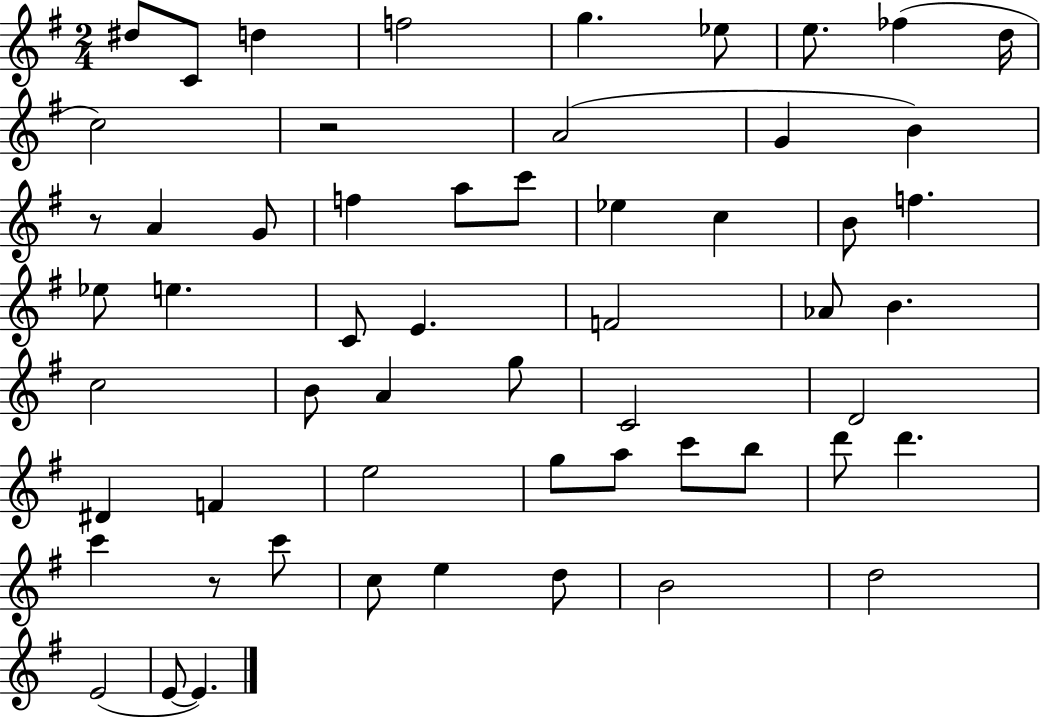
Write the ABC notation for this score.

X:1
T:
M:2/4
L:1/8
K:G
^d C =d2 | =f4 | g3 _e | e3/2 (_f2 d/2 |
c4) | z4 | (A4 | G2 B2) |
z A2 G | =f2 a c' | _e2 c2 | B =f3 |
_e =e3 | C E3 | =F4 | _A B3 |
c4 | B A2 g | C4 | D4 |
^D2 =F2 | e4 | g a c' b | d' d'3 |
c'2 z c' | c e2 d | B4 | d4 |
(E4 | E- E3) |]